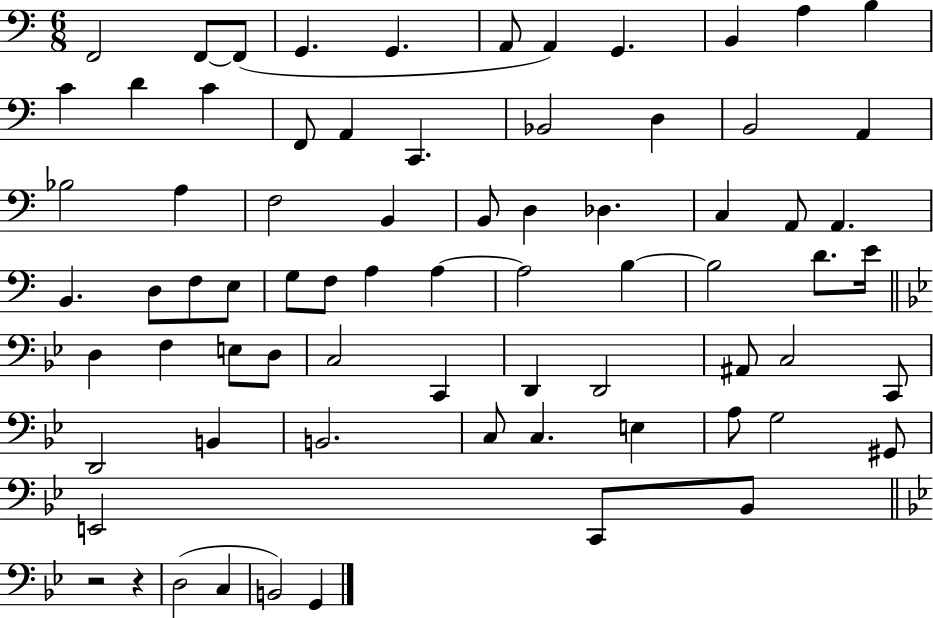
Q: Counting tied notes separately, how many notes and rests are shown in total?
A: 73